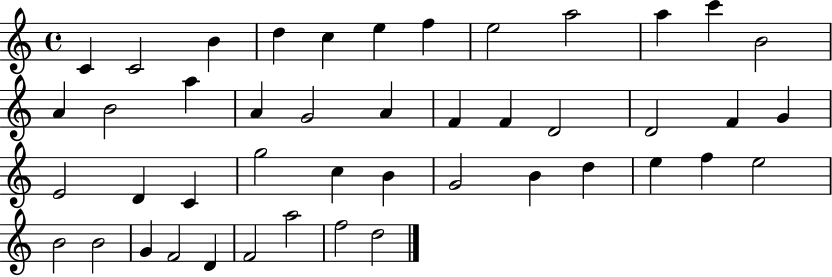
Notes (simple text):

C4/q C4/h B4/q D5/q C5/q E5/q F5/q E5/h A5/h A5/q C6/q B4/h A4/q B4/h A5/q A4/q G4/h A4/q F4/q F4/q D4/h D4/h F4/q G4/q E4/h D4/q C4/q G5/h C5/q B4/q G4/h B4/q D5/q E5/q F5/q E5/h B4/h B4/h G4/q F4/h D4/q F4/h A5/h F5/h D5/h